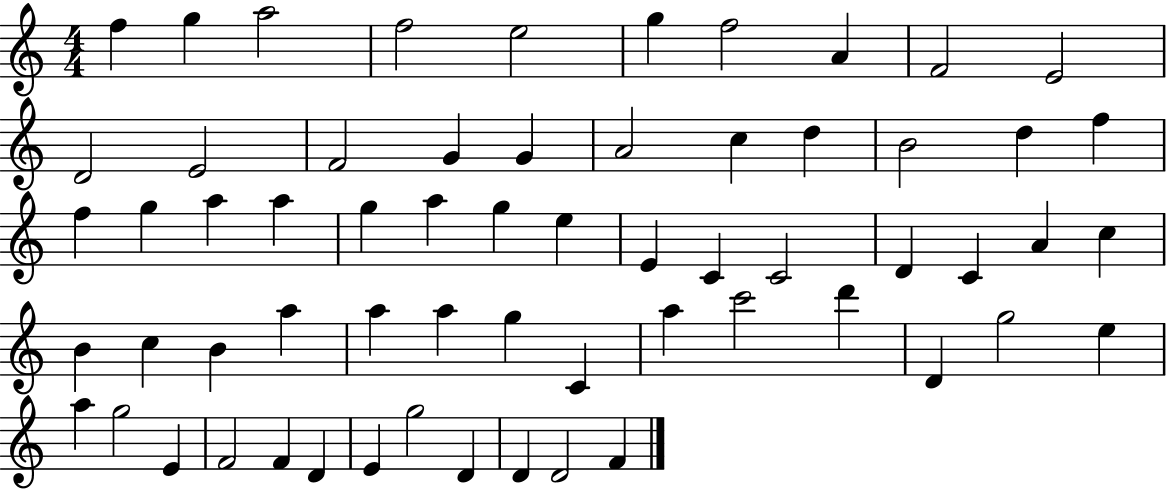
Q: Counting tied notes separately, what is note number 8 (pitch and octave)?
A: A4